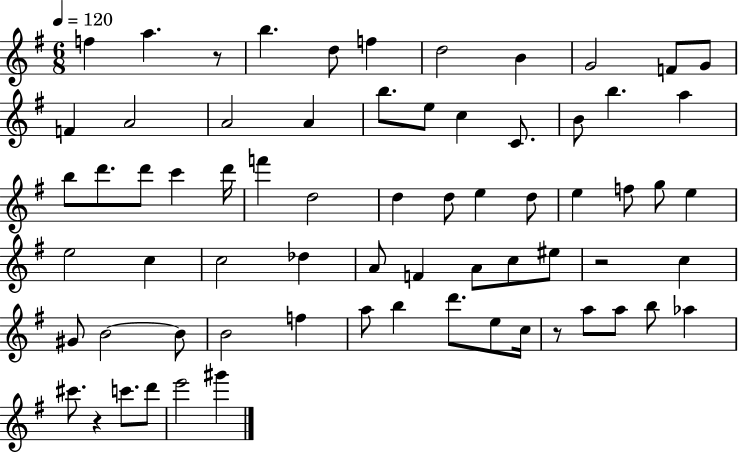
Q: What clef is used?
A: treble